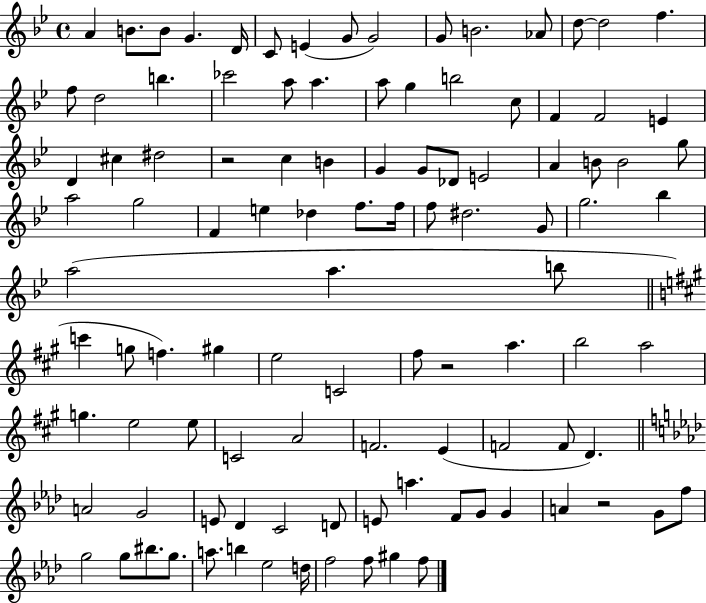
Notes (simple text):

A4/q B4/e. B4/e G4/q. D4/s C4/e E4/q G4/e G4/h G4/e B4/h. Ab4/e D5/e D5/h F5/q. F5/e D5/h B5/q. Cb6/h A5/e A5/q. A5/e G5/q B5/h C5/e F4/q F4/h E4/q D4/q C#5/q D#5/h R/h C5/q B4/q G4/q G4/e Db4/e E4/h A4/q B4/e B4/h G5/e A5/h G5/h F4/q E5/q Db5/q F5/e. F5/s F5/e D#5/h. G4/e G5/h. Bb5/q A5/h A5/q. B5/e C6/q G5/e F5/q. G#5/q E5/h C4/h F#5/e R/h A5/q. B5/h A5/h G5/q. E5/h E5/e C4/h A4/h F4/h. E4/q F4/h F4/e D4/q. A4/h G4/h E4/e Db4/q C4/h D4/e E4/e A5/q. F4/e G4/e G4/q A4/q R/h G4/e F5/e G5/h G5/e B#5/e. G5/e. A5/e. B5/q Eb5/h D5/s F5/h F5/e G#5/q F5/e